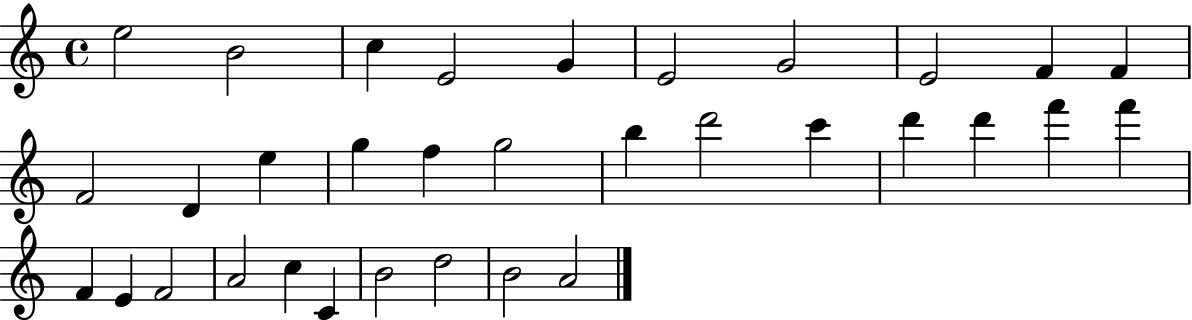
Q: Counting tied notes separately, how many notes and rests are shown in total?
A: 33